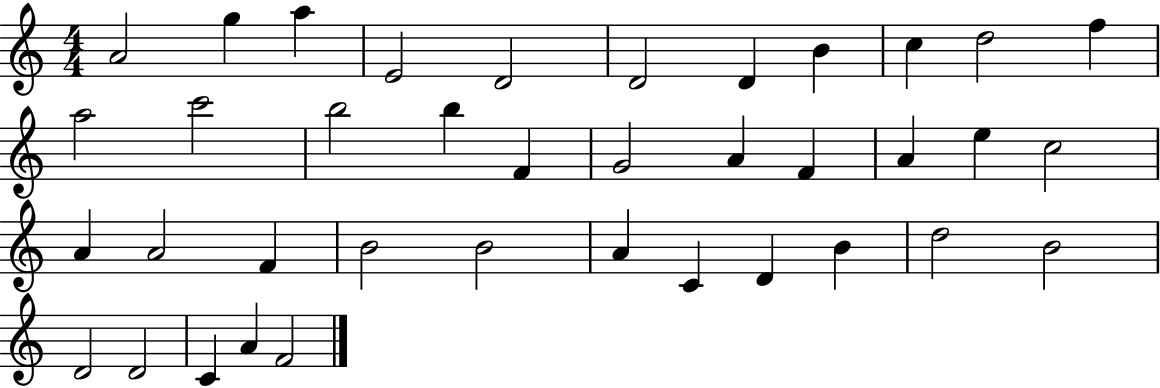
{
  \clef treble
  \numericTimeSignature
  \time 4/4
  \key c \major
  a'2 g''4 a''4 | e'2 d'2 | d'2 d'4 b'4 | c''4 d''2 f''4 | \break a''2 c'''2 | b''2 b''4 f'4 | g'2 a'4 f'4 | a'4 e''4 c''2 | \break a'4 a'2 f'4 | b'2 b'2 | a'4 c'4 d'4 b'4 | d''2 b'2 | \break d'2 d'2 | c'4 a'4 f'2 | \bar "|."
}